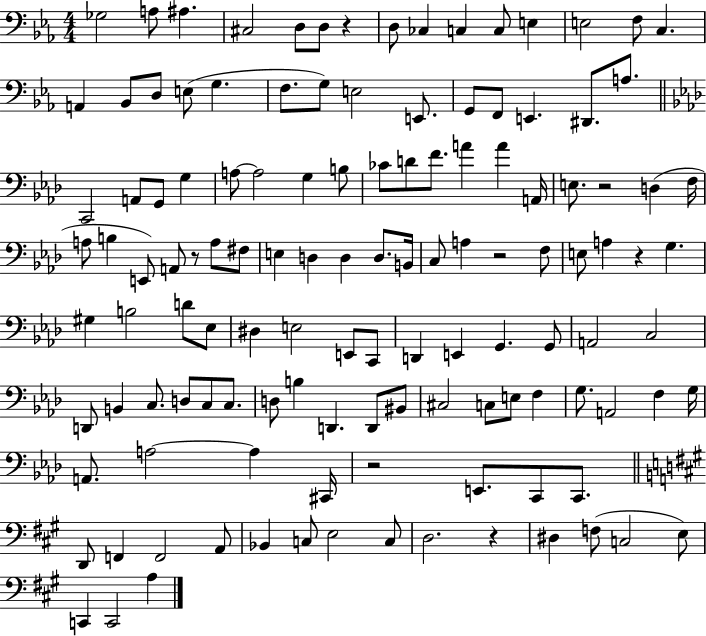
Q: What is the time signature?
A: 4/4